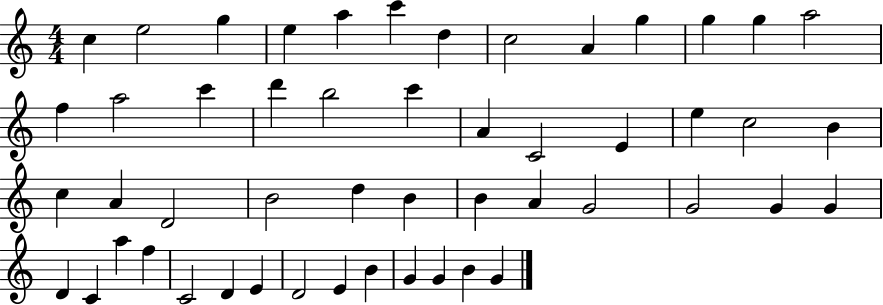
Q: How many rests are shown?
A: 0